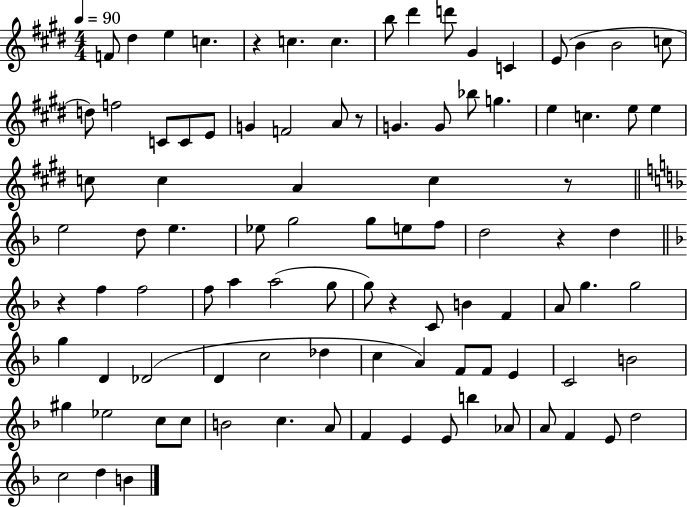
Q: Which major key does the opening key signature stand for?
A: E major